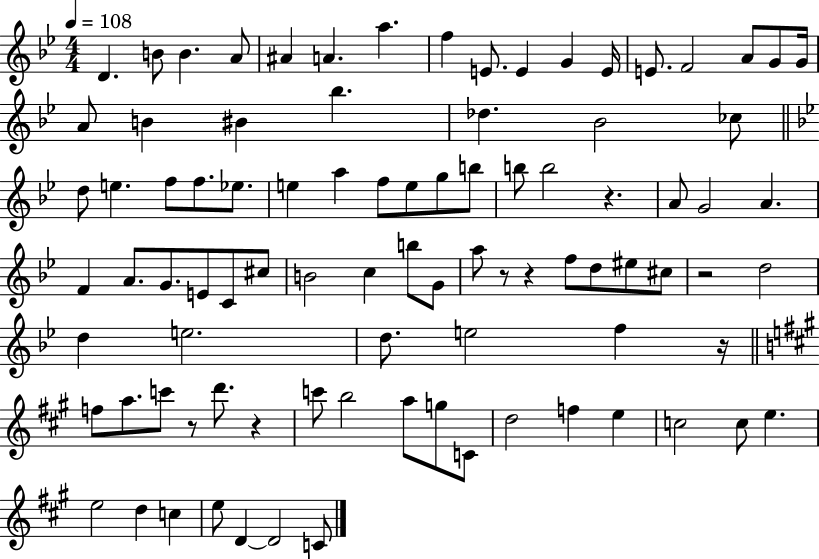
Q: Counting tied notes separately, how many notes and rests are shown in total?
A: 90